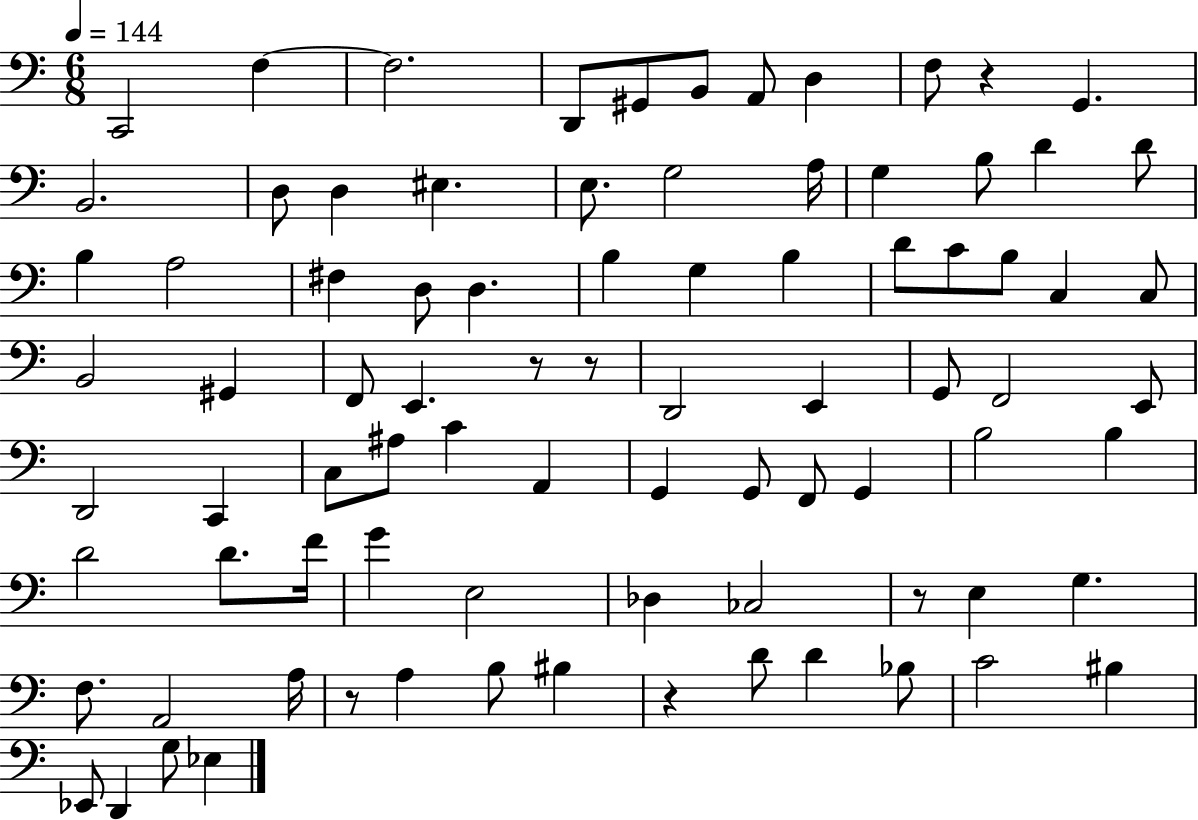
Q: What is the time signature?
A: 6/8